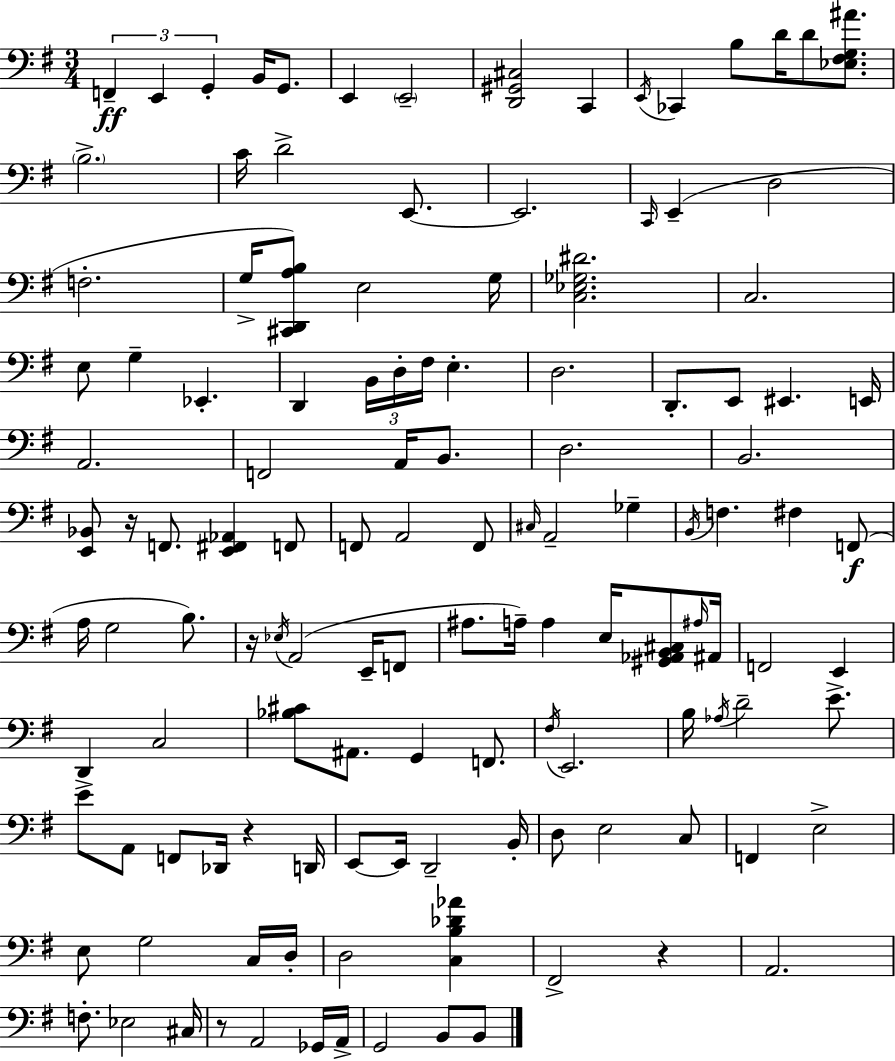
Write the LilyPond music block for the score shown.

{
  \clef bass
  \numericTimeSignature
  \time 3/4
  \key g \major
  \tuplet 3/2 { f,4--\ff e,4 g,4-. } b,16 g,8. | e,4 \parenthesize e,2-- | <d, gis, cis>2 c,4 | \acciaccatura { e,16 } ces,4 b8 d'16 d'8 <ees fis g ais'>8. | \break \parenthesize b2.-> | c'16 d'2-> e,8.~ | e,2. | \grace { c,16 } e,4--( d2 | \break f2.-. | g16-> <cis, d, a b>8) e2 g16 | <c ees ges dis'>2. | c2. | \break e8 g4-- ees,4.-. | d,4 \tuplet 3/2 { b,16 d16-. fis16 } e4.-. | d2. | d,8.-. e,8 eis,4. e,16 | \break a,2. | f,2 a,16 b,8. | d2. | b,2. | \break <e, bes,>8 r16 f,8. <e, fis, aes,>4 f,8 | f,8 a,2 f,8 | \grace { cis16 } a,2-- ges4-- | \acciaccatura { b,16 } f4. fis4 f,8(\f | \break a16 g2 b8.) | r16 \acciaccatura { ees16 }( a,2 e,16-- f,8 | ais8. a16--) a4 e16 <gis, aes, b, cis>8 \grace { ais16 } ais,16 | f,2 e,4 | \break d,4-> c2 | <bes cis'>8 ais,8. g,4 f,8. | \acciaccatura { fis16 } e,2. | b16 \acciaccatura { aes16 } d'2-- e'8.-> | \break e'8 a,8 f,8 des,16 r4 d,16 | e,8~ e,16 d,2-- b,16-. | d8 e2 c8 | f,4 e2-> | \break e8 g2 c16 d16-. | d2 <c b des' aes'>4 | fis,2-> r4 | a,2. | \break f8.-. ees2 cis16 | r8 a,2 ges,16 a,16-> | g,2 b,8 b,8 | \bar "|."
}